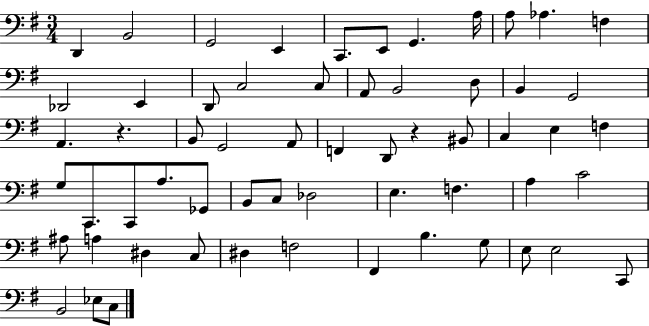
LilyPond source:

{
  \clef bass
  \numericTimeSignature
  \time 3/4
  \key g \major
  d,4 b,2 | g,2 e,4 | c,8. e,8 g,4. a16 | a8 aes4. f4 | \break des,2 e,4 | d,8 c2 c8 | a,8 b,2 d8 | b,4 g,2 | \break a,4. r4. | b,8 g,2 a,8 | f,4 d,8 r4 bis,8 | c4 e4 f4 | \break g8 c,8. c,8 a8. ges,8 | b,8 c8 des2 | e4. f4. | a4 c'2 | \break ais8 a4 dis4 c8 | dis4 f2 | fis,4 b4. g8 | e8 e2 c,8 | \break b,2 ees8 c8 | \bar "|."
}